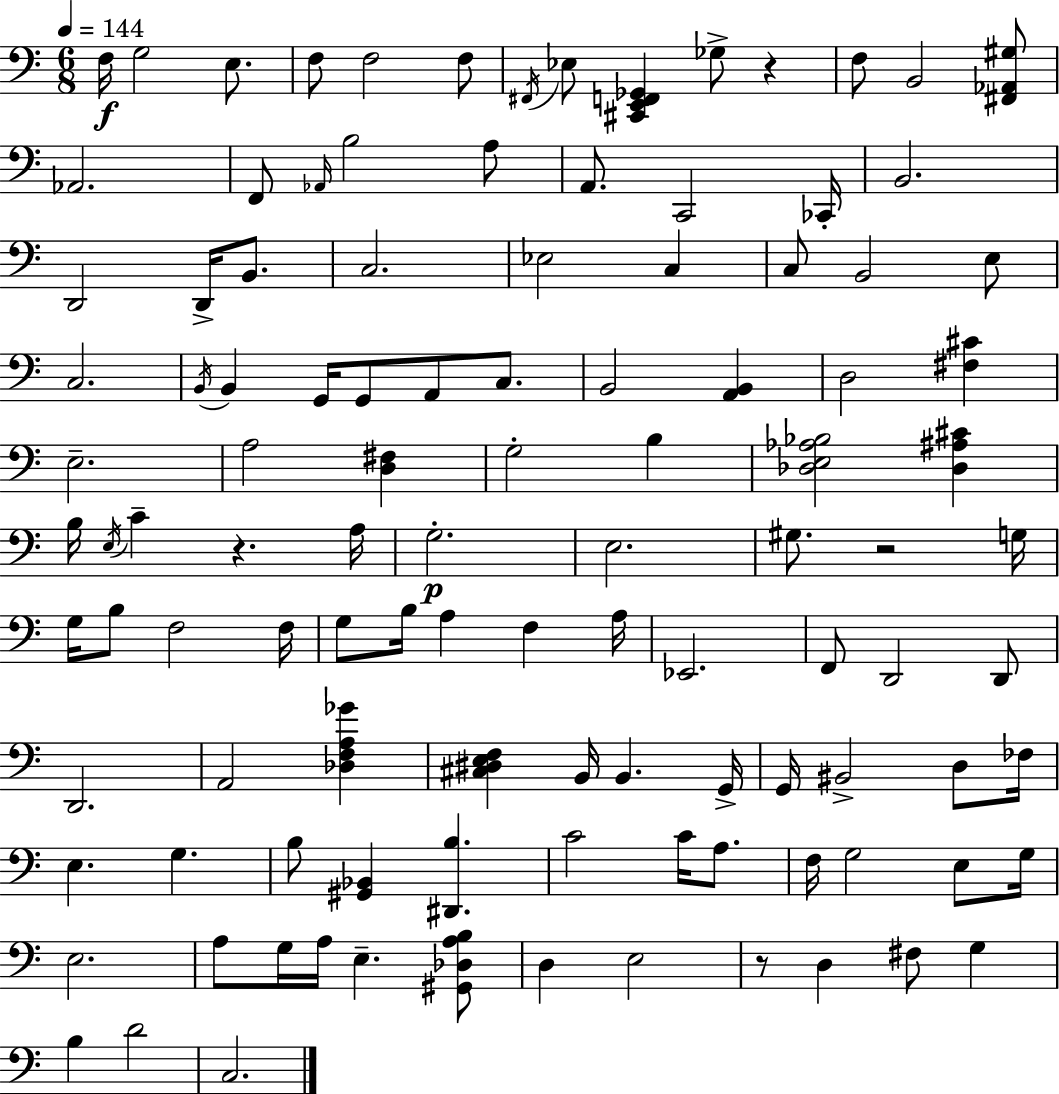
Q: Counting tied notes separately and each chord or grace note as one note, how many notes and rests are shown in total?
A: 111